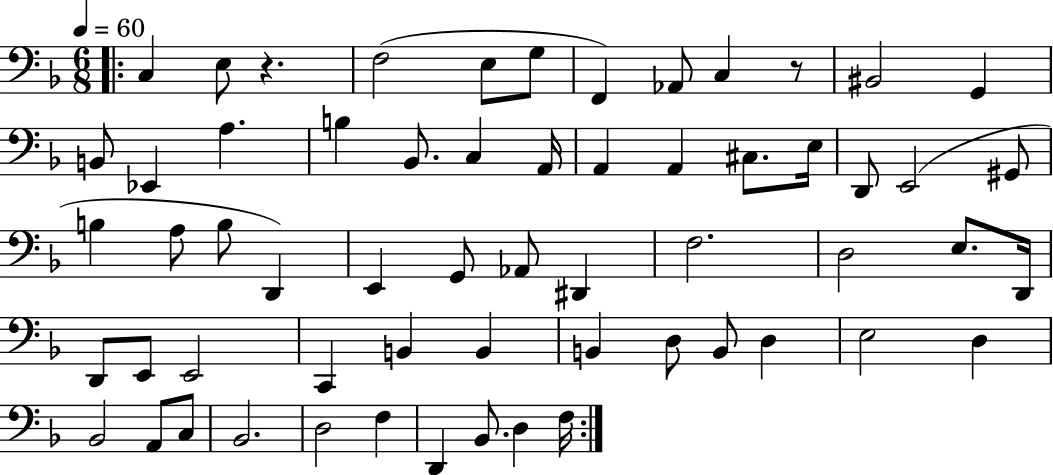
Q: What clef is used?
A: bass